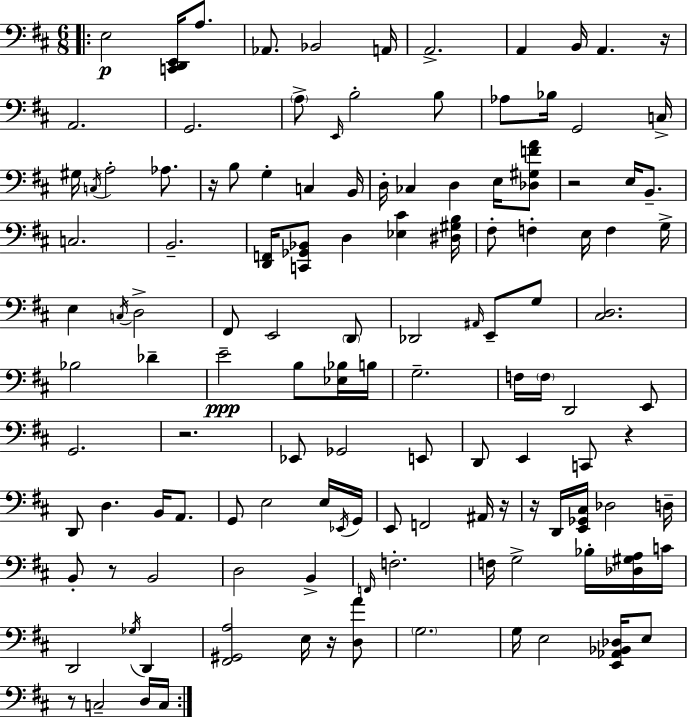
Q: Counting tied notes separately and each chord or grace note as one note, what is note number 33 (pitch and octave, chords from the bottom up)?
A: [Db3,G#3,F4,A4]